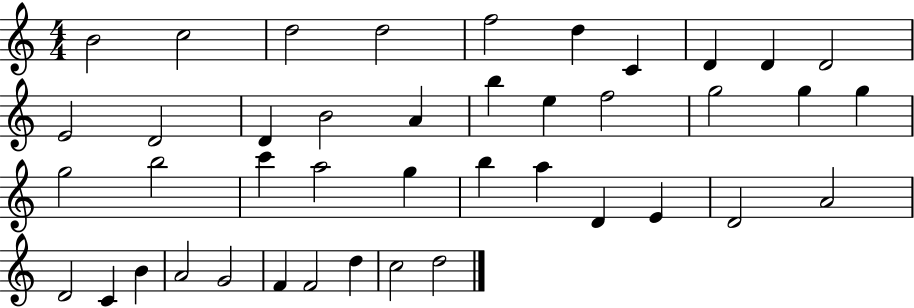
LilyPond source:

{
  \clef treble
  \numericTimeSignature
  \time 4/4
  \key c \major
  b'2 c''2 | d''2 d''2 | f''2 d''4 c'4 | d'4 d'4 d'2 | \break e'2 d'2 | d'4 b'2 a'4 | b''4 e''4 f''2 | g''2 g''4 g''4 | \break g''2 b''2 | c'''4 a''2 g''4 | b''4 a''4 d'4 e'4 | d'2 a'2 | \break d'2 c'4 b'4 | a'2 g'2 | f'4 f'2 d''4 | c''2 d''2 | \break \bar "|."
}